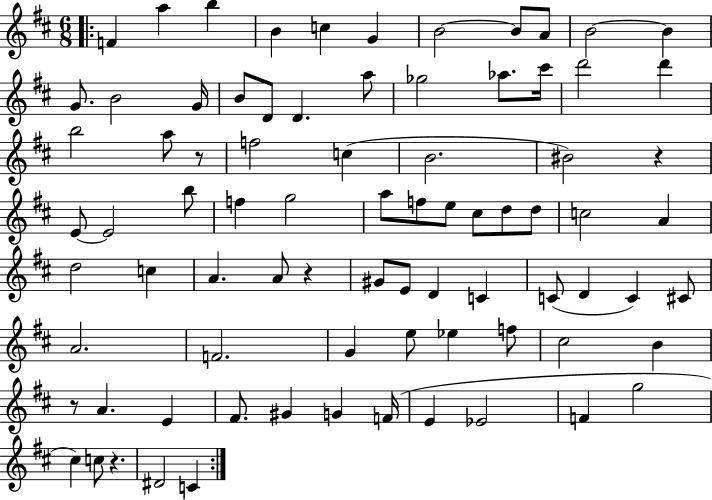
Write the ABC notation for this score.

X:1
T:
M:6/8
L:1/8
K:D
|: =F2 a2 b2 | B2 =c2 G2 | B4- B A | B4- B2 |
G3/2 B4 G/2 | B D D3 a | _g4 _a3/2 c'/2 | d'4 d'2 |
b4 a z | =f4 (=c2 | B6 | ^B4) z2 |
E- E4 b | =f2 g4 | a =f e c d d | =c4 A2 |
d4 =c2 | A3 A z2 | ^G E D2 =C2 | (=C D2 =C2) ^C |
A6 | =F6 | G2 e _e2 =f | c4 B2 |
z A3 E2 | F3/2 ^G2 =G2 (=F/2 | E2 _E4 | =F2 g4 |
c2) =c z3 | ^D4 =C2 :|